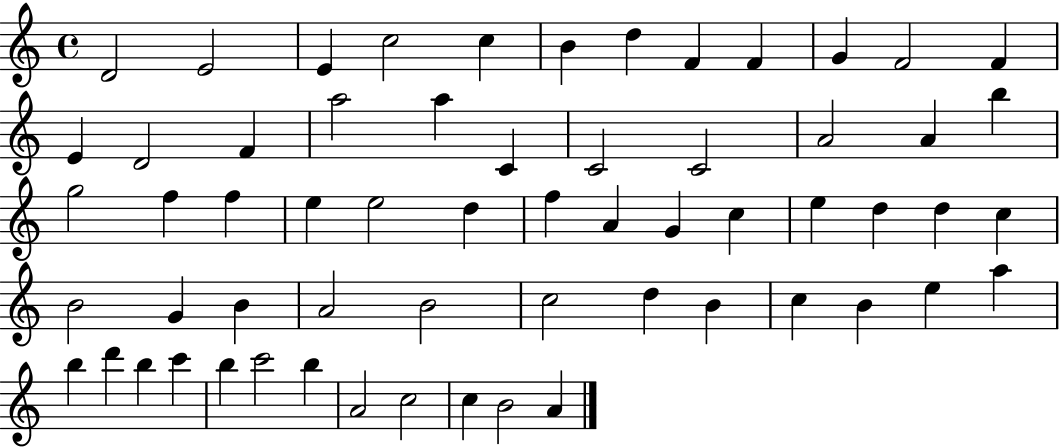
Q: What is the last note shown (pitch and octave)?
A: A4